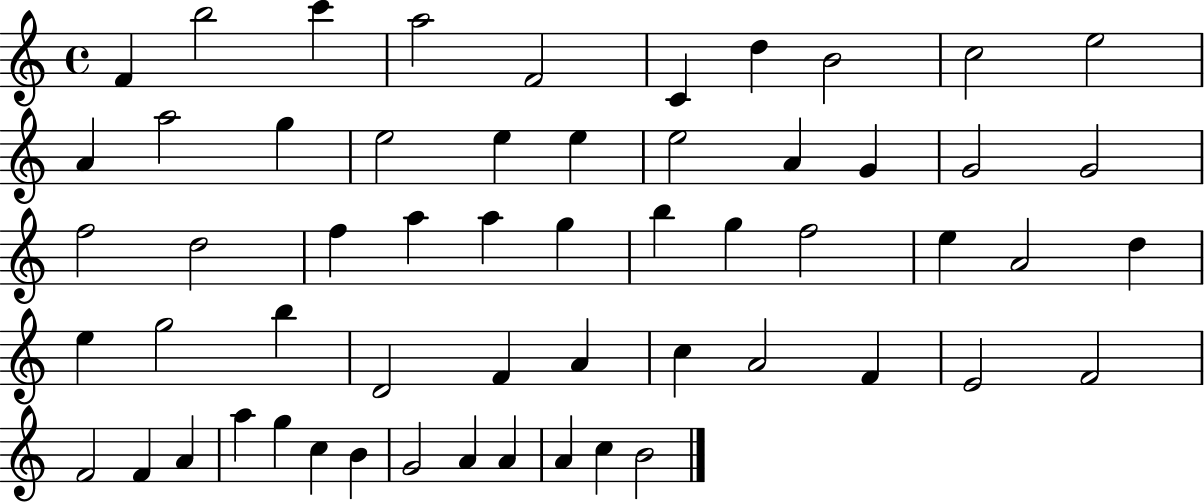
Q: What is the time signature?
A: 4/4